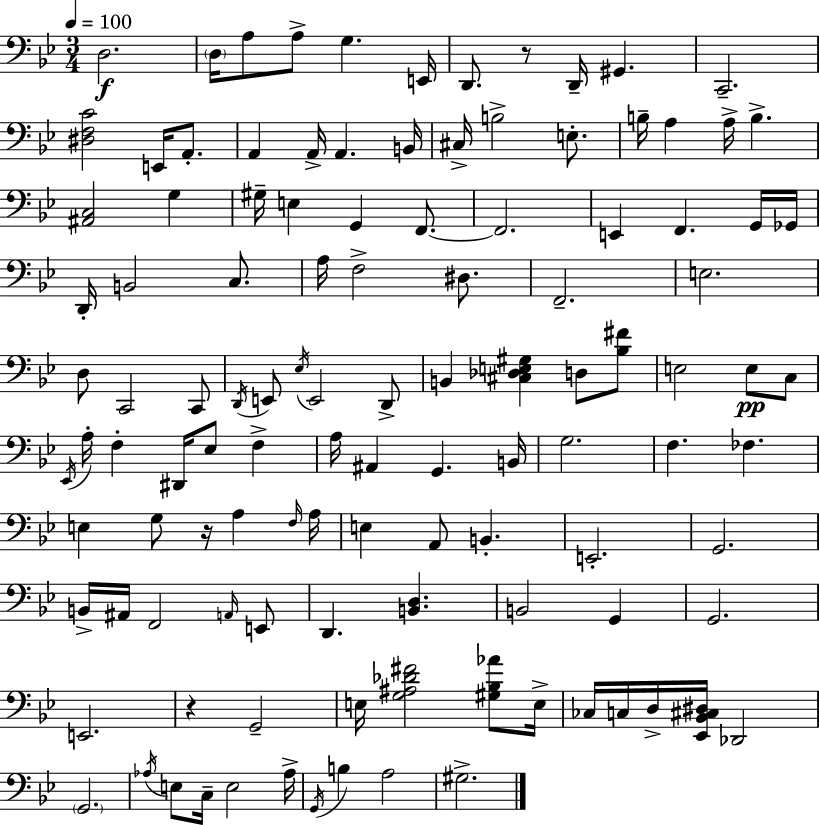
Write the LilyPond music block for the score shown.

{
  \clef bass
  \numericTimeSignature
  \time 3/4
  \key g \minor
  \tempo 4 = 100
  d2.\f | \parenthesize d16 a8 a8-> g4. e,16 | d,8. r8 d,16-- gis,4. | c,2.-- | \break <dis f c'>2 e,16 a,8.-. | a,4 a,16-> a,4. b,16 | cis16-> b2-> e8.-. | b16-- a4 a16-> b4.-> | \break <ais, c>2 g4 | gis16-- e4 g,4 f,8.~ | f,2. | e,4 f,4. g,16 ges,16 | \break d,16-. b,2 c8. | a16 f2-> dis8. | f,2.-- | e2. | \break d8 c,2 c,8 | \acciaccatura { d,16 } e,8 \acciaccatura { ees16 } e,2 d,8-> | b,4 <cis des e gis>4 d8 <bes fis'>8 | e2 e8\pp c8 | \break \acciaccatura { ees,16 } a16-. f4-. dis,16 ees8 f4-> | a16 ais,4 g,4. b,16 | g2. | f4. fes4. | \break e4 g8 r16 a4 \grace { f16 } a16 | e4 a,8 b,4.-. | e,2.-. | g,2. | \break b,16-> ais,16 f,2 \grace { a,16 } e,8 | d,4. <b, d>4. | b,2 g,4 | g,2. | \break e,2. | r4 g,2-- | e16 <g ais des' fis'>2 <gis bes aes'>8 e16-> | ces16 c16 d16-> <ees, bes, cis dis>16 des,2 | \break \parenthesize g,2. | \acciaccatura { aes16 } e8 c16-- e2 aes16-> | \acciaccatura { g,16 } b4 a2 | gis2.-> | \break \bar "|."
}